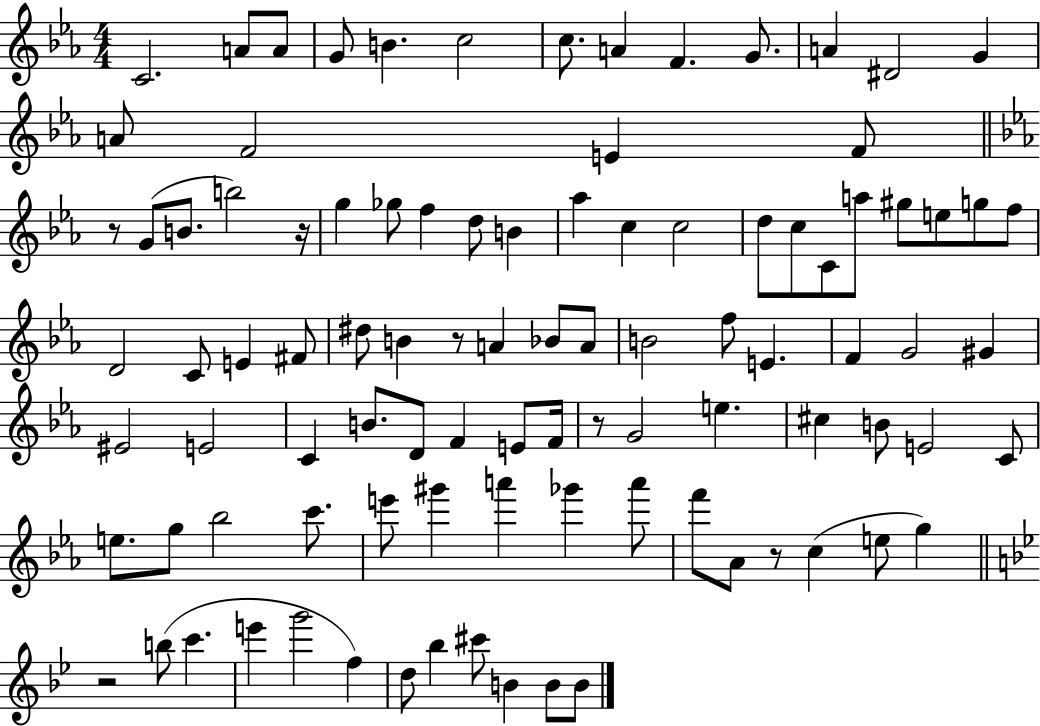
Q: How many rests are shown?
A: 6